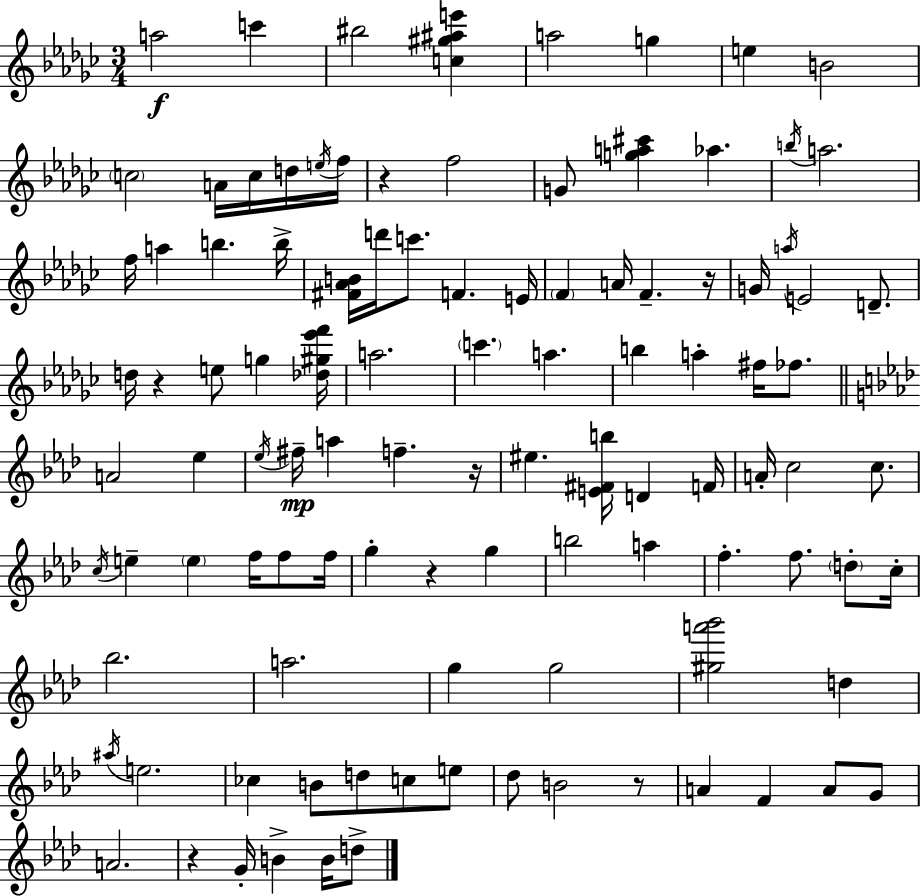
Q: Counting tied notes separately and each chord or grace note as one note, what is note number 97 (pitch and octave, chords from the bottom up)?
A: B4